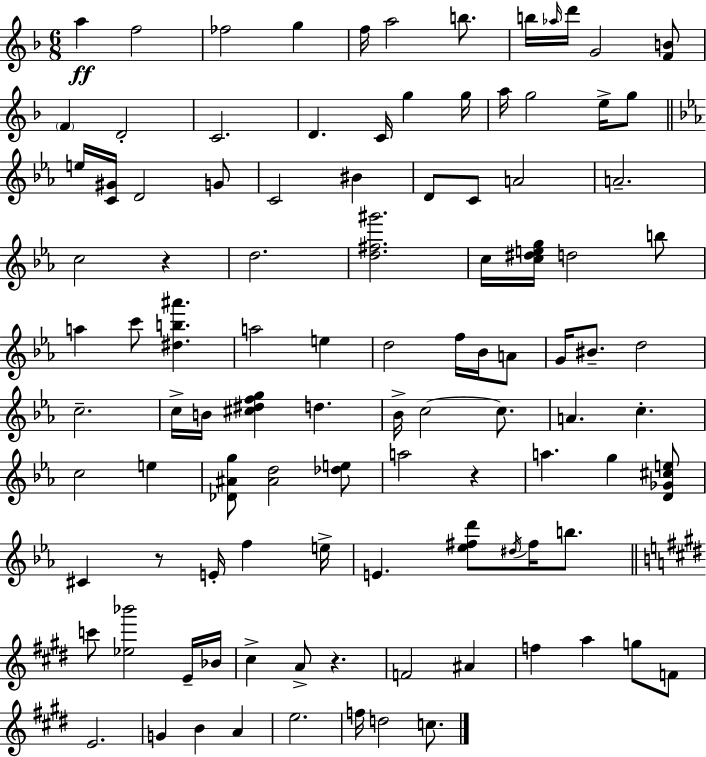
{
  \clef treble
  \numericTimeSignature
  \time 6/8
  \key f \major
  a''4\ff f''2 | fes''2 g''4 | f''16 a''2 b''8. | b''16 \grace { aes''16 } d'''16 g'2 <f' b'>8 | \break \parenthesize f'4 d'2-. | c'2. | d'4. c'16 g''4 g''16 | a''16 g''2 e''16-> g''8 | \break \bar "||" \break \key ees \major e''16 <c' gis'>16 d'2 g'8 | c'2 bis'4 | d'8 c'8 a'2 | a'2.-- | \break c''2 r4 | d''2. | <d'' fis'' gis'''>2. | c''16 <c'' dis'' e'' g''>16 d''2 b''8 | \break a''4 c'''8 <dis'' b'' ais'''>4. | a''2 e''4 | d''2 f''16 bes'16 a'8 | g'16 bis'8.-- d''2 | \break c''2.-- | c''16-> b'16 <cis'' dis'' f'' g''>4 d''4. | bes'16-> c''2~ c''8. | a'4. c''4.-. | \break c''2 e''4 | <des' ais' g''>8 <ais' d''>2 <des'' e''>8 | a''2 r4 | a''4. g''4 <d' ges' cis'' e''>8 | \break cis'4 r8 e'16-. f''4 e''16-> | e'4. <ees'' fis'' d'''>8 \acciaccatura { dis''16 } fis''16 b''8. | \bar "||" \break \key e \major c'''8 <ees'' bes'''>2 e'16-- bes'16 | cis''4-> a'8-> r4. | f'2 ais'4 | f''4 a''4 g''8 f'8 | \break e'2. | g'4 b'4 a'4 | e''2. | f''16 d''2 c''8. | \break \bar "|."
}